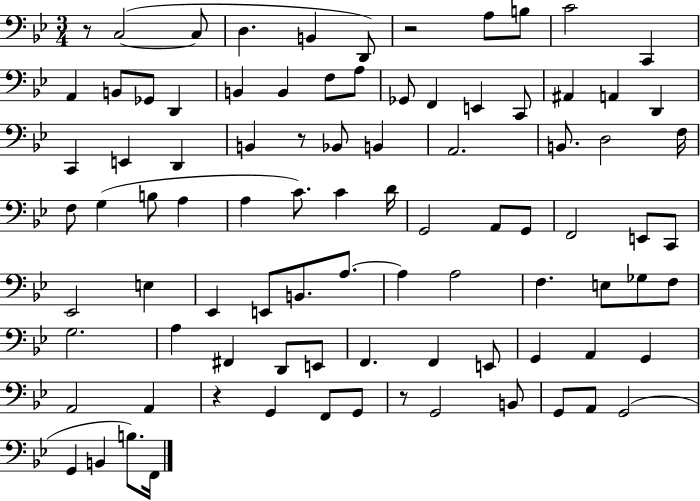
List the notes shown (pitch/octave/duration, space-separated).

R/e C3/h C3/e D3/q. B2/q D2/e R/h A3/e B3/e C4/h C2/q A2/q B2/e Gb2/e D2/q B2/q B2/q F3/e A3/e Gb2/e F2/q E2/q C2/e A#2/q A2/q D2/q C2/q E2/q D2/q B2/q R/e Bb2/e B2/q A2/h. B2/e. D3/h F3/s F3/e G3/q B3/e A3/q A3/q C4/e. C4/q D4/s G2/h A2/e G2/e F2/h E2/e C2/e Eb2/h E3/q Eb2/q E2/e B2/e. A3/e. A3/q A3/h F3/q. E3/e Gb3/e F3/e G3/h. A3/q F#2/q D2/e E2/e F2/q. F2/q E2/e G2/q A2/q G2/q A2/h A2/q R/q G2/q F2/e G2/e R/e G2/h B2/e G2/e A2/e G2/h G2/q B2/q B3/e. F2/s